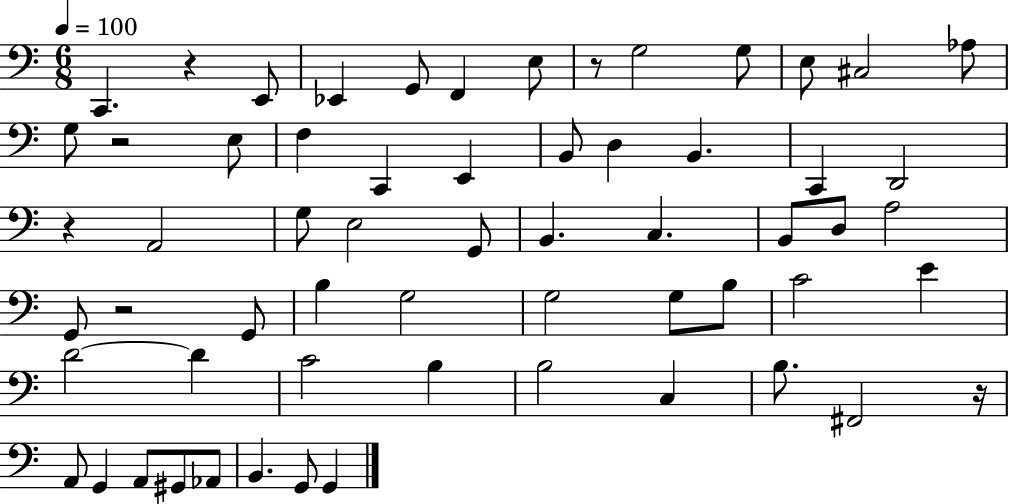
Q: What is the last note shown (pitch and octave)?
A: G2